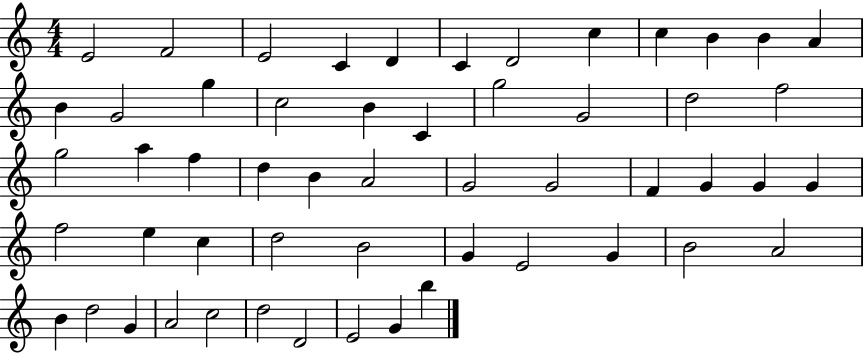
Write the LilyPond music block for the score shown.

{
  \clef treble
  \numericTimeSignature
  \time 4/4
  \key c \major
  e'2 f'2 | e'2 c'4 d'4 | c'4 d'2 c''4 | c''4 b'4 b'4 a'4 | \break b'4 g'2 g''4 | c''2 b'4 c'4 | g''2 g'2 | d''2 f''2 | \break g''2 a''4 f''4 | d''4 b'4 a'2 | g'2 g'2 | f'4 g'4 g'4 g'4 | \break f''2 e''4 c''4 | d''2 b'2 | g'4 e'2 g'4 | b'2 a'2 | \break b'4 d''2 g'4 | a'2 c''2 | d''2 d'2 | e'2 g'4 b''4 | \break \bar "|."
}